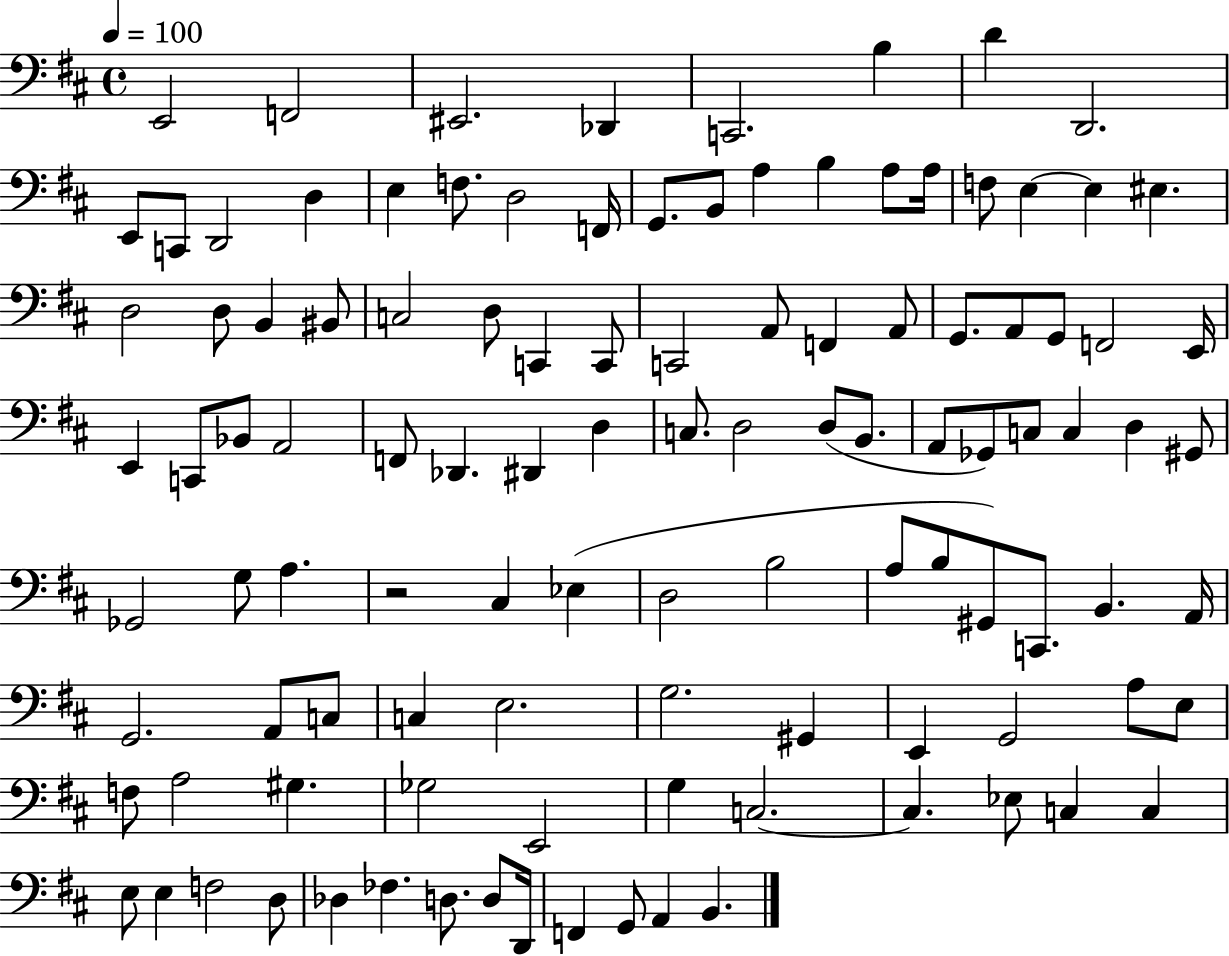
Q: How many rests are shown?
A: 1